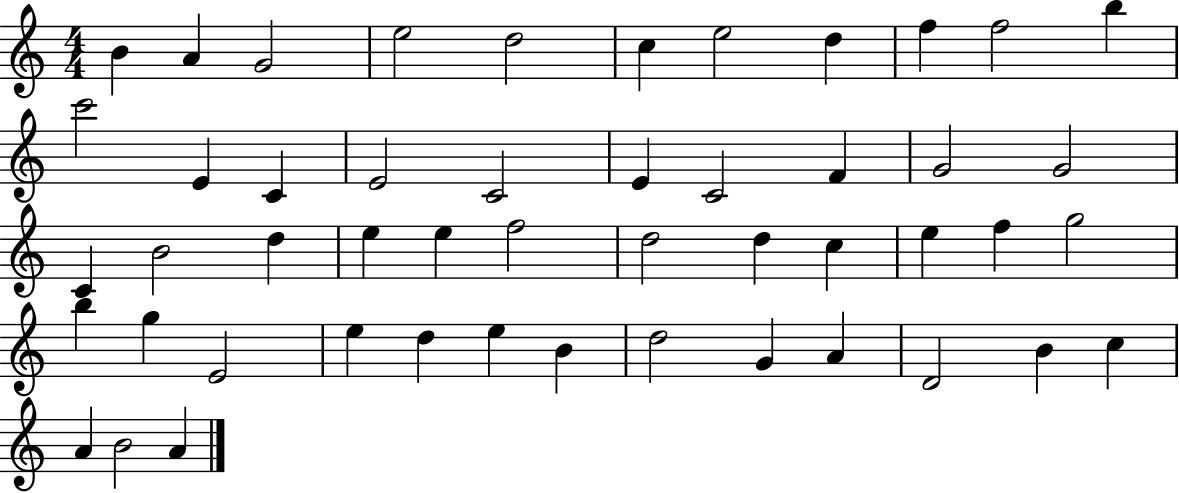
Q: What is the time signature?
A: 4/4